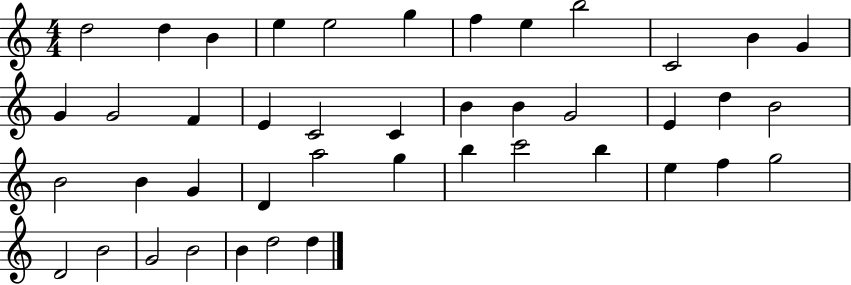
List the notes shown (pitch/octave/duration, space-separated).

D5/h D5/q B4/q E5/q E5/h G5/q F5/q E5/q B5/h C4/h B4/q G4/q G4/q G4/h F4/q E4/q C4/h C4/q B4/q B4/q G4/h E4/q D5/q B4/h B4/h B4/q G4/q D4/q A5/h G5/q B5/q C6/h B5/q E5/q F5/q G5/h D4/h B4/h G4/h B4/h B4/q D5/h D5/q